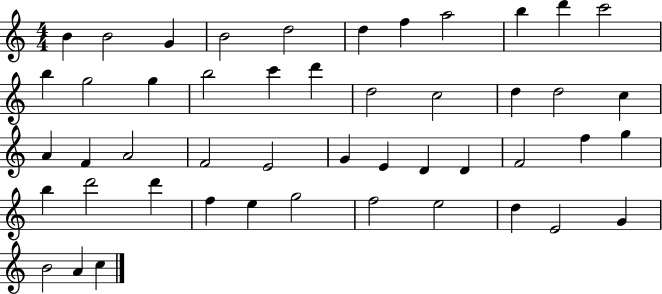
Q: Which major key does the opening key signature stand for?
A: C major